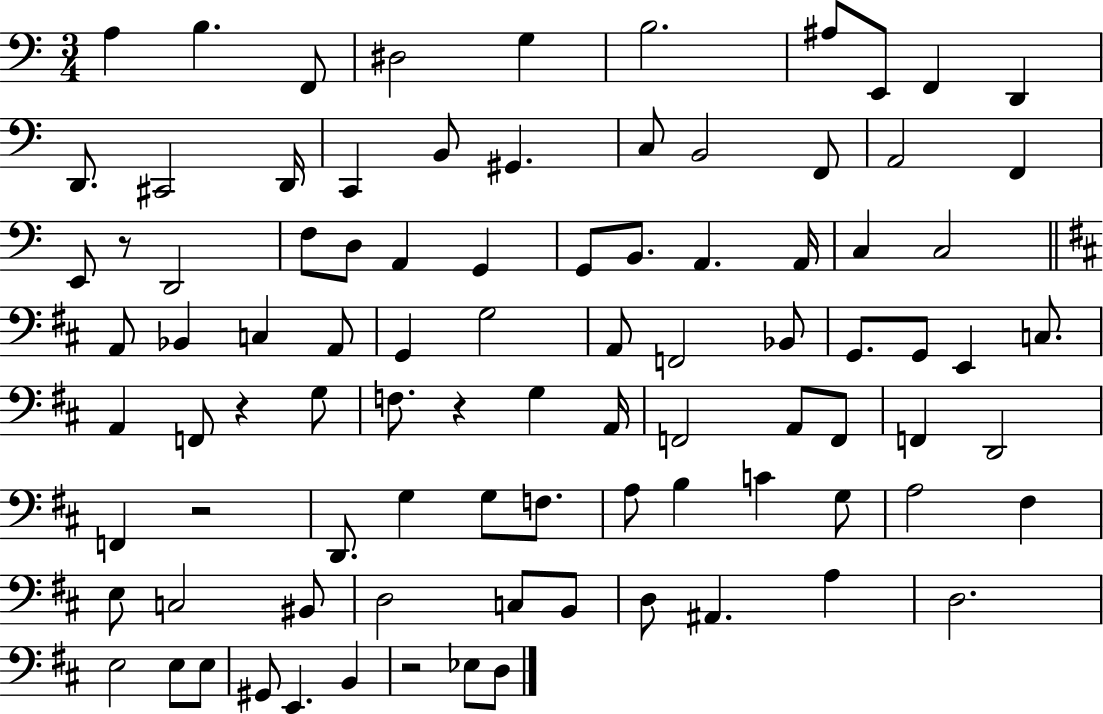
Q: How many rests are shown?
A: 5